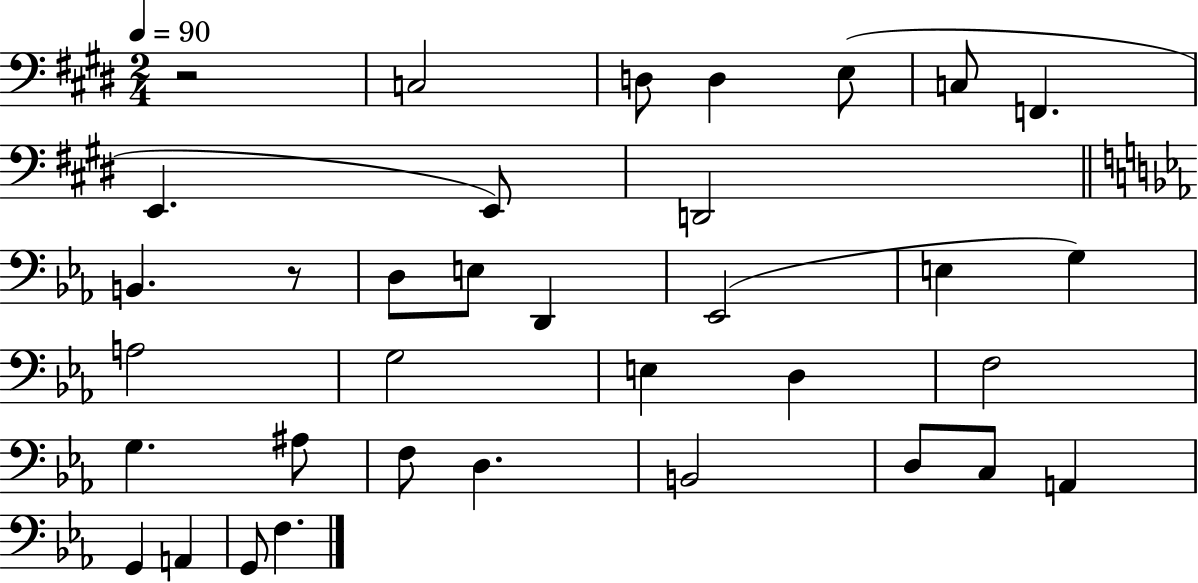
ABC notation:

X:1
T:
M:2/4
L:1/8
Q:1/4=90
K:E clef=bass
z4 | =C,4 | =D, =D,2 (E, | =C, =F,,3 |
E,,3 E,,) | =D,,4 ||
K:Cm clef=bass
=B,,3 z | D, =E, D,,2 | (E,,4 | =E,2 G,2) |
=A,4 | G,4 | =E,2 D,2 | F,4 |
G,3 ^A, | F, D,3 | =B,,4 | D, C, =A,,2 |
G,,2 =A,,2 | G,, F,3 |]